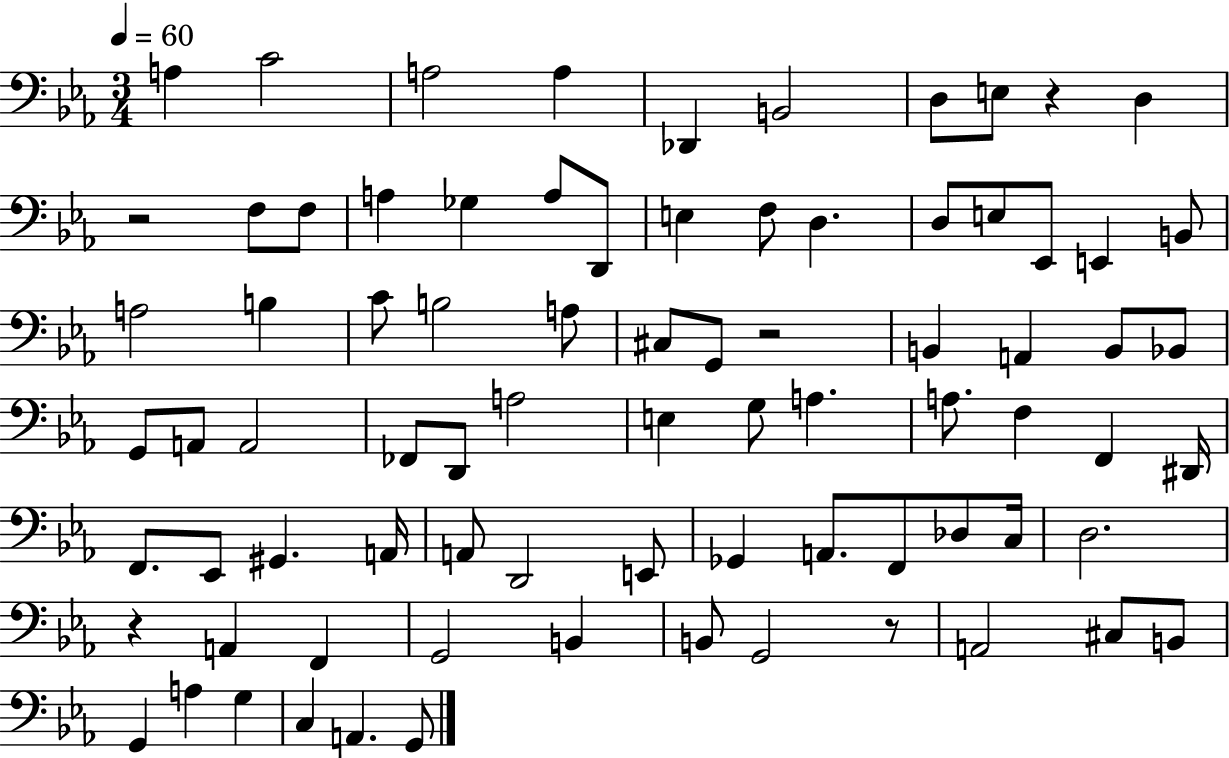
{
  \clef bass
  \numericTimeSignature
  \time 3/4
  \key ees \major
  \tempo 4 = 60
  a4 c'2 | a2 a4 | des,4 b,2 | d8 e8 r4 d4 | \break r2 f8 f8 | a4 ges4 a8 d,8 | e4 f8 d4. | d8 e8 ees,8 e,4 b,8 | \break a2 b4 | c'8 b2 a8 | cis8 g,8 r2 | b,4 a,4 b,8 bes,8 | \break g,8 a,8 a,2 | fes,8 d,8 a2 | e4 g8 a4. | a8. f4 f,4 dis,16 | \break f,8. ees,8 gis,4. a,16 | a,8 d,2 e,8 | ges,4 a,8. f,8 des8 c16 | d2. | \break r4 a,4 f,4 | g,2 b,4 | b,8 g,2 r8 | a,2 cis8 b,8 | \break g,4 a4 g4 | c4 a,4. g,8 | \bar "|."
}